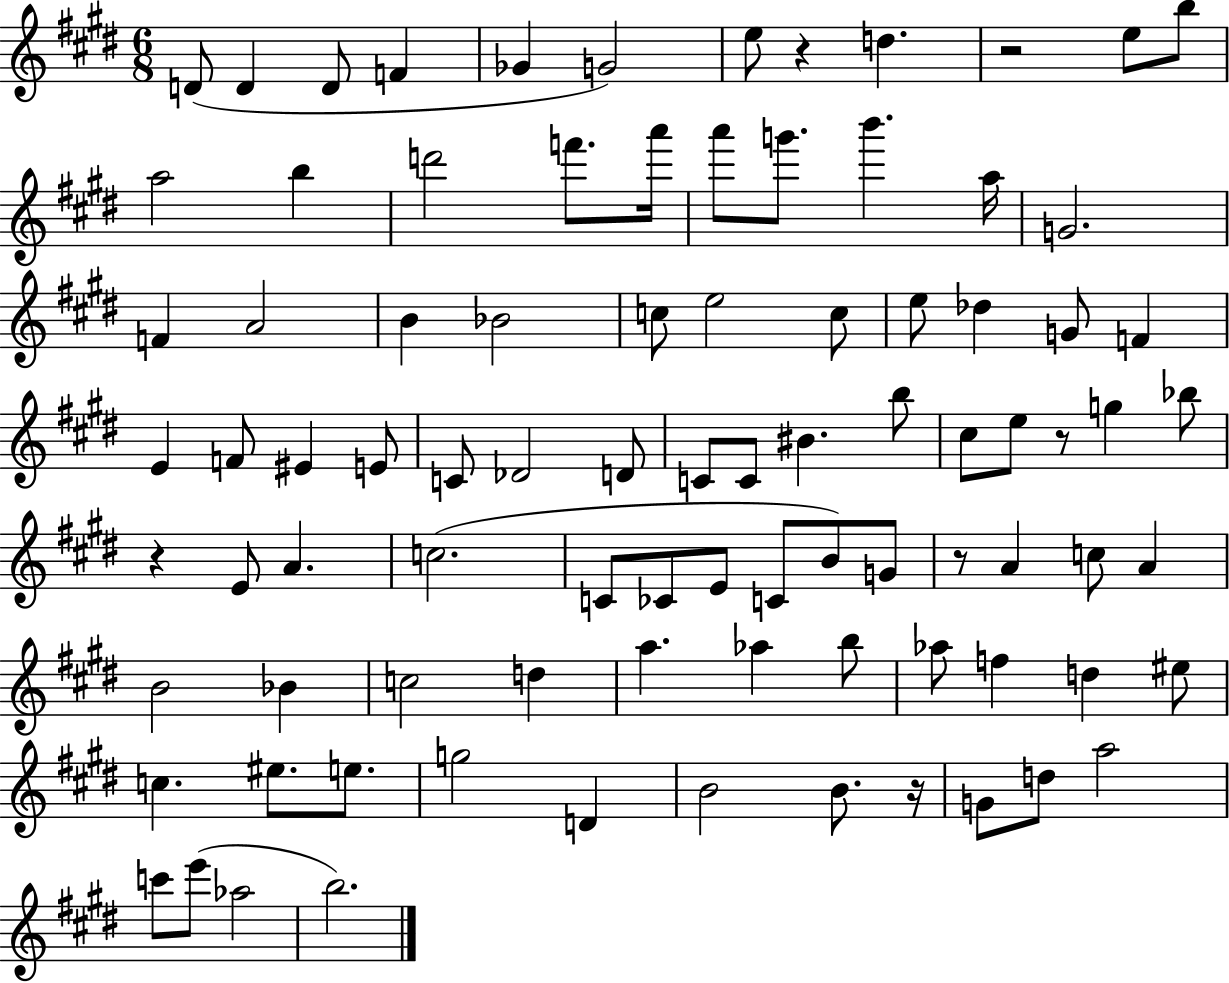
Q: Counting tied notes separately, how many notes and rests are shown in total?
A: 89